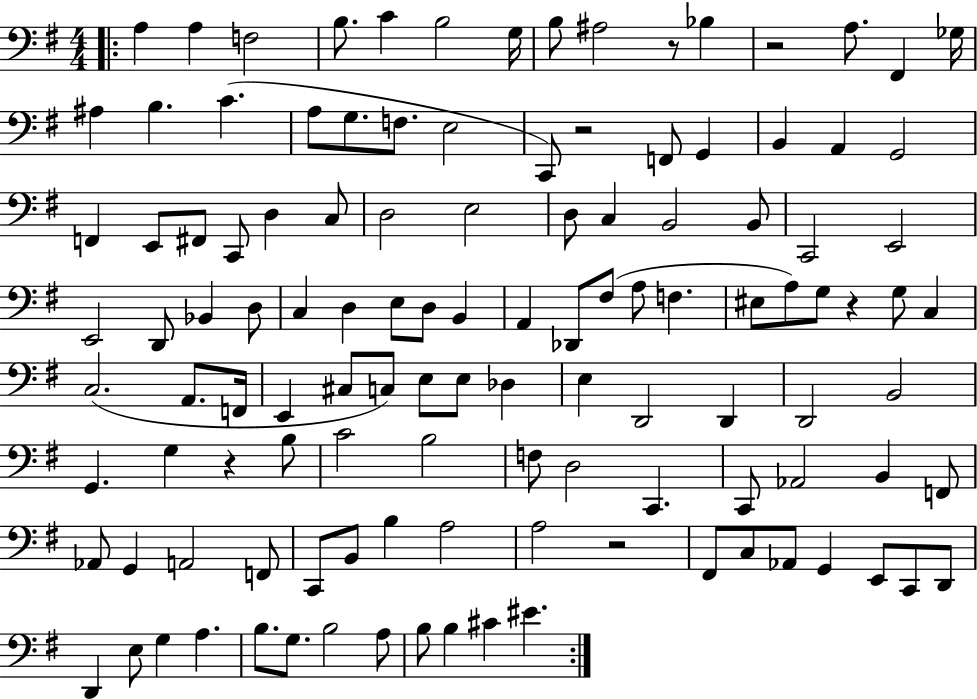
A3/q A3/q F3/h B3/e. C4/q B3/h G3/s B3/e A#3/h R/e Bb3/q R/h A3/e. F#2/q Gb3/s A#3/q B3/q. C4/q. A3/e G3/e. F3/e. E3/h C2/e R/h F2/e G2/q B2/q A2/q G2/h F2/q E2/e F#2/e C2/e D3/q C3/e D3/h E3/h D3/e C3/q B2/h B2/e C2/h E2/h E2/h D2/e Bb2/q D3/e C3/q D3/q E3/e D3/e B2/q A2/q Db2/e F#3/e A3/e F3/q. E#3/e A3/e G3/e R/q G3/e C3/q C3/h. A2/e. F2/s E2/q C#3/e C3/e E3/e E3/e Db3/q E3/q D2/h D2/q D2/h B2/h G2/q. G3/q R/q B3/e C4/h B3/h F3/e D3/h C2/q. C2/e Ab2/h B2/q F2/e Ab2/e G2/q A2/h F2/e C2/e B2/e B3/q A3/h A3/h R/h F#2/e C3/e Ab2/e G2/q E2/e C2/e D2/e D2/q E3/e G3/q A3/q. B3/e. G3/e. B3/h A3/e B3/e B3/q C#4/q E#4/q.